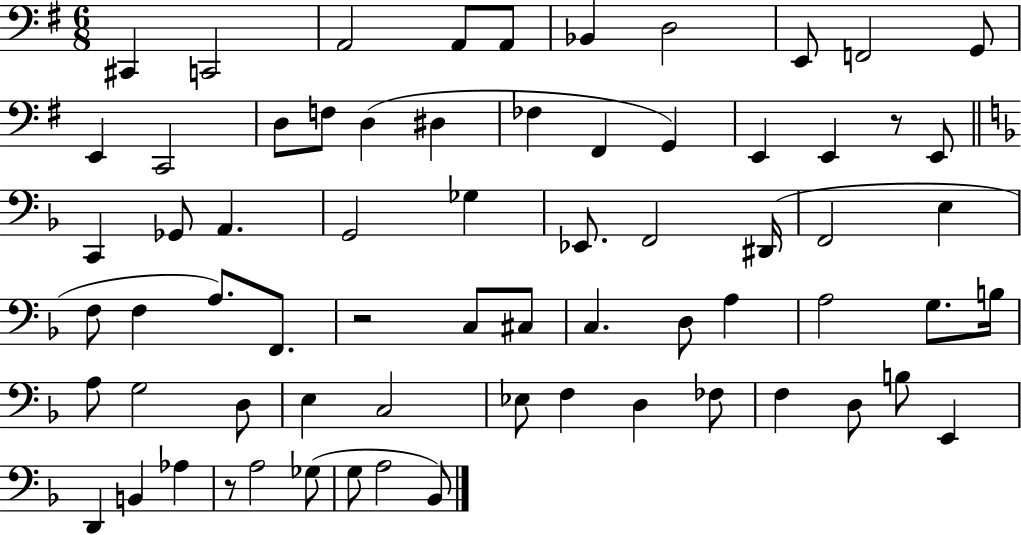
{
  \clef bass
  \numericTimeSignature
  \time 6/8
  \key g \major
  cis,4 c,2 | a,2 a,8 a,8 | bes,4 d2 | e,8 f,2 g,8 | \break e,4 c,2 | d8 f8 d4( dis4 | fes4 fis,4 g,4) | e,4 e,4 r8 e,8 | \break \bar "||" \break \key d \minor c,4 ges,8 a,4. | g,2 ges4 | ees,8. f,2 dis,16( | f,2 e4 | \break f8 f4 a8.) f,8. | r2 c8 cis8 | c4. d8 a4 | a2 g8. b16 | \break a8 g2 d8 | e4 c2 | ees8 f4 d4 fes8 | f4 d8 b8 e,4 | \break d,4 b,4 aes4 | r8 a2 ges8( | g8 a2 bes,8) | \bar "|."
}